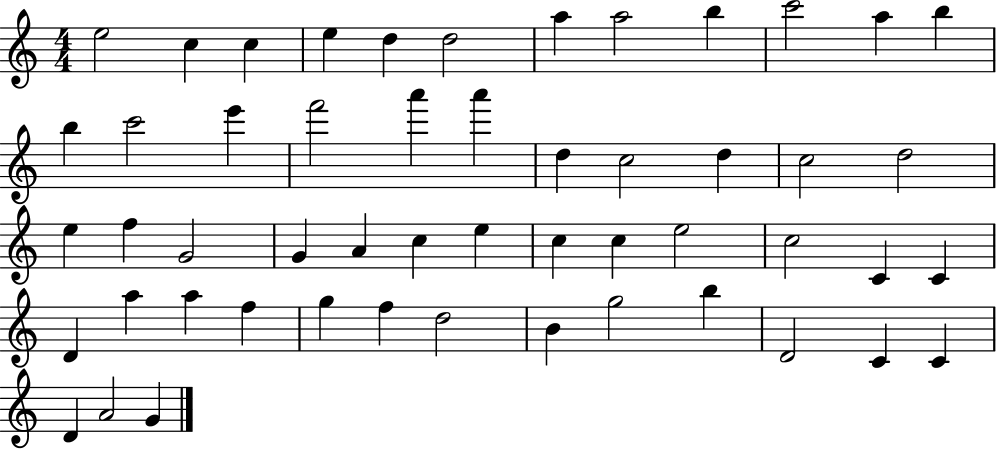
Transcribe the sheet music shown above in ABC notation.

X:1
T:
M:4/4
L:1/8
K:C
e4 c2 c2 | e2 d2 d4 | a2 a4 b2 | c'4 a2 b2 |
b2 c'4 e'2 | f'4 a'2 a'2 | d2 c4 d2 | c4 d4 |
e2 f2 G4 | G2 A2 c2 e2 | c2 c2 e4 | c4 C2 C2 |
D2 a2 a2 f2 | g2 f2 d4 | B2 g4 b2 | D4 C2 C2 |
D2 A4 G2 |]